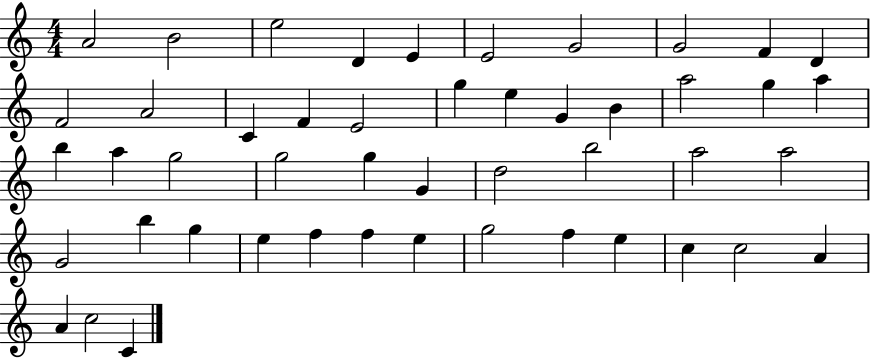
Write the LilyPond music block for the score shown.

{
  \clef treble
  \numericTimeSignature
  \time 4/4
  \key c \major
  a'2 b'2 | e''2 d'4 e'4 | e'2 g'2 | g'2 f'4 d'4 | \break f'2 a'2 | c'4 f'4 e'2 | g''4 e''4 g'4 b'4 | a''2 g''4 a''4 | \break b''4 a''4 g''2 | g''2 g''4 g'4 | d''2 b''2 | a''2 a''2 | \break g'2 b''4 g''4 | e''4 f''4 f''4 e''4 | g''2 f''4 e''4 | c''4 c''2 a'4 | \break a'4 c''2 c'4 | \bar "|."
}